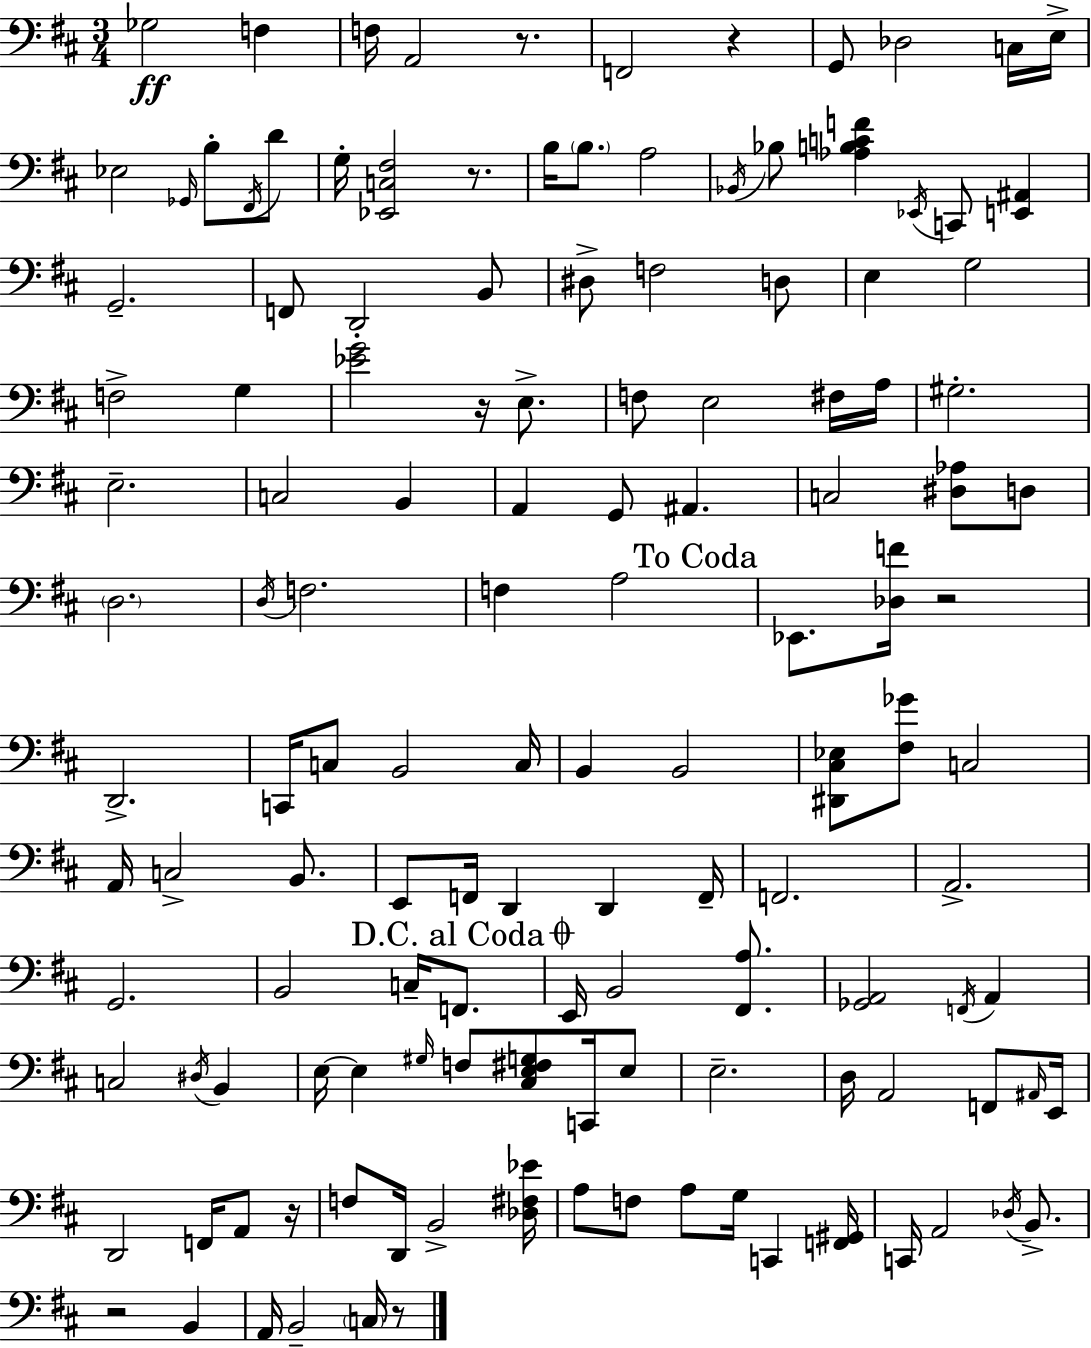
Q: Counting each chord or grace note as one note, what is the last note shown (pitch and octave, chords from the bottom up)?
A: C3